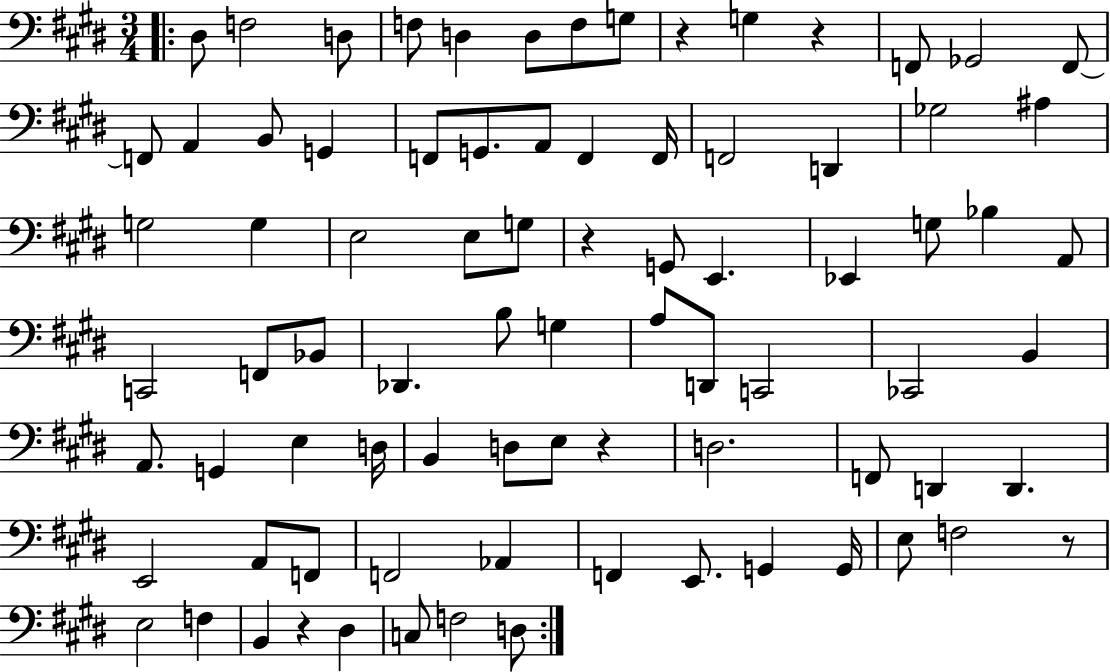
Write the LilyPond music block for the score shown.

{
  \clef bass
  \numericTimeSignature
  \time 3/4
  \key e \major
  \repeat volta 2 { \bar ".|:" dis8 f2 d8 | f8 d4 d8 f8 g8 | r4 g4 r4 | f,8 ges,2 f,8~ | \break f,8 a,4 b,8 g,4 | f,8 g,8. a,8 f,4 f,16 | f,2 d,4 | ges2 ais4 | \break g2 g4 | e2 e8 g8 | r4 g,8 e,4. | ees,4 g8 bes4 a,8 | \break c,2 f,8 bes,8 | des,4. b8 g4 | a8 d,8 c,2 | ces,2 b,4 | \break a,8. g,4 e4 d16 | b,4 d8 e8 r4 | d2. | f,8 d,4 d,4. | \break e,2 a,8 f,8 | f,2 aes,4 | f,4 e,8. g,4 g,16 | e8 f2 r8 | \break e2 f4 | b,4 r4 dis4 | c8 f2 d8 | }
}